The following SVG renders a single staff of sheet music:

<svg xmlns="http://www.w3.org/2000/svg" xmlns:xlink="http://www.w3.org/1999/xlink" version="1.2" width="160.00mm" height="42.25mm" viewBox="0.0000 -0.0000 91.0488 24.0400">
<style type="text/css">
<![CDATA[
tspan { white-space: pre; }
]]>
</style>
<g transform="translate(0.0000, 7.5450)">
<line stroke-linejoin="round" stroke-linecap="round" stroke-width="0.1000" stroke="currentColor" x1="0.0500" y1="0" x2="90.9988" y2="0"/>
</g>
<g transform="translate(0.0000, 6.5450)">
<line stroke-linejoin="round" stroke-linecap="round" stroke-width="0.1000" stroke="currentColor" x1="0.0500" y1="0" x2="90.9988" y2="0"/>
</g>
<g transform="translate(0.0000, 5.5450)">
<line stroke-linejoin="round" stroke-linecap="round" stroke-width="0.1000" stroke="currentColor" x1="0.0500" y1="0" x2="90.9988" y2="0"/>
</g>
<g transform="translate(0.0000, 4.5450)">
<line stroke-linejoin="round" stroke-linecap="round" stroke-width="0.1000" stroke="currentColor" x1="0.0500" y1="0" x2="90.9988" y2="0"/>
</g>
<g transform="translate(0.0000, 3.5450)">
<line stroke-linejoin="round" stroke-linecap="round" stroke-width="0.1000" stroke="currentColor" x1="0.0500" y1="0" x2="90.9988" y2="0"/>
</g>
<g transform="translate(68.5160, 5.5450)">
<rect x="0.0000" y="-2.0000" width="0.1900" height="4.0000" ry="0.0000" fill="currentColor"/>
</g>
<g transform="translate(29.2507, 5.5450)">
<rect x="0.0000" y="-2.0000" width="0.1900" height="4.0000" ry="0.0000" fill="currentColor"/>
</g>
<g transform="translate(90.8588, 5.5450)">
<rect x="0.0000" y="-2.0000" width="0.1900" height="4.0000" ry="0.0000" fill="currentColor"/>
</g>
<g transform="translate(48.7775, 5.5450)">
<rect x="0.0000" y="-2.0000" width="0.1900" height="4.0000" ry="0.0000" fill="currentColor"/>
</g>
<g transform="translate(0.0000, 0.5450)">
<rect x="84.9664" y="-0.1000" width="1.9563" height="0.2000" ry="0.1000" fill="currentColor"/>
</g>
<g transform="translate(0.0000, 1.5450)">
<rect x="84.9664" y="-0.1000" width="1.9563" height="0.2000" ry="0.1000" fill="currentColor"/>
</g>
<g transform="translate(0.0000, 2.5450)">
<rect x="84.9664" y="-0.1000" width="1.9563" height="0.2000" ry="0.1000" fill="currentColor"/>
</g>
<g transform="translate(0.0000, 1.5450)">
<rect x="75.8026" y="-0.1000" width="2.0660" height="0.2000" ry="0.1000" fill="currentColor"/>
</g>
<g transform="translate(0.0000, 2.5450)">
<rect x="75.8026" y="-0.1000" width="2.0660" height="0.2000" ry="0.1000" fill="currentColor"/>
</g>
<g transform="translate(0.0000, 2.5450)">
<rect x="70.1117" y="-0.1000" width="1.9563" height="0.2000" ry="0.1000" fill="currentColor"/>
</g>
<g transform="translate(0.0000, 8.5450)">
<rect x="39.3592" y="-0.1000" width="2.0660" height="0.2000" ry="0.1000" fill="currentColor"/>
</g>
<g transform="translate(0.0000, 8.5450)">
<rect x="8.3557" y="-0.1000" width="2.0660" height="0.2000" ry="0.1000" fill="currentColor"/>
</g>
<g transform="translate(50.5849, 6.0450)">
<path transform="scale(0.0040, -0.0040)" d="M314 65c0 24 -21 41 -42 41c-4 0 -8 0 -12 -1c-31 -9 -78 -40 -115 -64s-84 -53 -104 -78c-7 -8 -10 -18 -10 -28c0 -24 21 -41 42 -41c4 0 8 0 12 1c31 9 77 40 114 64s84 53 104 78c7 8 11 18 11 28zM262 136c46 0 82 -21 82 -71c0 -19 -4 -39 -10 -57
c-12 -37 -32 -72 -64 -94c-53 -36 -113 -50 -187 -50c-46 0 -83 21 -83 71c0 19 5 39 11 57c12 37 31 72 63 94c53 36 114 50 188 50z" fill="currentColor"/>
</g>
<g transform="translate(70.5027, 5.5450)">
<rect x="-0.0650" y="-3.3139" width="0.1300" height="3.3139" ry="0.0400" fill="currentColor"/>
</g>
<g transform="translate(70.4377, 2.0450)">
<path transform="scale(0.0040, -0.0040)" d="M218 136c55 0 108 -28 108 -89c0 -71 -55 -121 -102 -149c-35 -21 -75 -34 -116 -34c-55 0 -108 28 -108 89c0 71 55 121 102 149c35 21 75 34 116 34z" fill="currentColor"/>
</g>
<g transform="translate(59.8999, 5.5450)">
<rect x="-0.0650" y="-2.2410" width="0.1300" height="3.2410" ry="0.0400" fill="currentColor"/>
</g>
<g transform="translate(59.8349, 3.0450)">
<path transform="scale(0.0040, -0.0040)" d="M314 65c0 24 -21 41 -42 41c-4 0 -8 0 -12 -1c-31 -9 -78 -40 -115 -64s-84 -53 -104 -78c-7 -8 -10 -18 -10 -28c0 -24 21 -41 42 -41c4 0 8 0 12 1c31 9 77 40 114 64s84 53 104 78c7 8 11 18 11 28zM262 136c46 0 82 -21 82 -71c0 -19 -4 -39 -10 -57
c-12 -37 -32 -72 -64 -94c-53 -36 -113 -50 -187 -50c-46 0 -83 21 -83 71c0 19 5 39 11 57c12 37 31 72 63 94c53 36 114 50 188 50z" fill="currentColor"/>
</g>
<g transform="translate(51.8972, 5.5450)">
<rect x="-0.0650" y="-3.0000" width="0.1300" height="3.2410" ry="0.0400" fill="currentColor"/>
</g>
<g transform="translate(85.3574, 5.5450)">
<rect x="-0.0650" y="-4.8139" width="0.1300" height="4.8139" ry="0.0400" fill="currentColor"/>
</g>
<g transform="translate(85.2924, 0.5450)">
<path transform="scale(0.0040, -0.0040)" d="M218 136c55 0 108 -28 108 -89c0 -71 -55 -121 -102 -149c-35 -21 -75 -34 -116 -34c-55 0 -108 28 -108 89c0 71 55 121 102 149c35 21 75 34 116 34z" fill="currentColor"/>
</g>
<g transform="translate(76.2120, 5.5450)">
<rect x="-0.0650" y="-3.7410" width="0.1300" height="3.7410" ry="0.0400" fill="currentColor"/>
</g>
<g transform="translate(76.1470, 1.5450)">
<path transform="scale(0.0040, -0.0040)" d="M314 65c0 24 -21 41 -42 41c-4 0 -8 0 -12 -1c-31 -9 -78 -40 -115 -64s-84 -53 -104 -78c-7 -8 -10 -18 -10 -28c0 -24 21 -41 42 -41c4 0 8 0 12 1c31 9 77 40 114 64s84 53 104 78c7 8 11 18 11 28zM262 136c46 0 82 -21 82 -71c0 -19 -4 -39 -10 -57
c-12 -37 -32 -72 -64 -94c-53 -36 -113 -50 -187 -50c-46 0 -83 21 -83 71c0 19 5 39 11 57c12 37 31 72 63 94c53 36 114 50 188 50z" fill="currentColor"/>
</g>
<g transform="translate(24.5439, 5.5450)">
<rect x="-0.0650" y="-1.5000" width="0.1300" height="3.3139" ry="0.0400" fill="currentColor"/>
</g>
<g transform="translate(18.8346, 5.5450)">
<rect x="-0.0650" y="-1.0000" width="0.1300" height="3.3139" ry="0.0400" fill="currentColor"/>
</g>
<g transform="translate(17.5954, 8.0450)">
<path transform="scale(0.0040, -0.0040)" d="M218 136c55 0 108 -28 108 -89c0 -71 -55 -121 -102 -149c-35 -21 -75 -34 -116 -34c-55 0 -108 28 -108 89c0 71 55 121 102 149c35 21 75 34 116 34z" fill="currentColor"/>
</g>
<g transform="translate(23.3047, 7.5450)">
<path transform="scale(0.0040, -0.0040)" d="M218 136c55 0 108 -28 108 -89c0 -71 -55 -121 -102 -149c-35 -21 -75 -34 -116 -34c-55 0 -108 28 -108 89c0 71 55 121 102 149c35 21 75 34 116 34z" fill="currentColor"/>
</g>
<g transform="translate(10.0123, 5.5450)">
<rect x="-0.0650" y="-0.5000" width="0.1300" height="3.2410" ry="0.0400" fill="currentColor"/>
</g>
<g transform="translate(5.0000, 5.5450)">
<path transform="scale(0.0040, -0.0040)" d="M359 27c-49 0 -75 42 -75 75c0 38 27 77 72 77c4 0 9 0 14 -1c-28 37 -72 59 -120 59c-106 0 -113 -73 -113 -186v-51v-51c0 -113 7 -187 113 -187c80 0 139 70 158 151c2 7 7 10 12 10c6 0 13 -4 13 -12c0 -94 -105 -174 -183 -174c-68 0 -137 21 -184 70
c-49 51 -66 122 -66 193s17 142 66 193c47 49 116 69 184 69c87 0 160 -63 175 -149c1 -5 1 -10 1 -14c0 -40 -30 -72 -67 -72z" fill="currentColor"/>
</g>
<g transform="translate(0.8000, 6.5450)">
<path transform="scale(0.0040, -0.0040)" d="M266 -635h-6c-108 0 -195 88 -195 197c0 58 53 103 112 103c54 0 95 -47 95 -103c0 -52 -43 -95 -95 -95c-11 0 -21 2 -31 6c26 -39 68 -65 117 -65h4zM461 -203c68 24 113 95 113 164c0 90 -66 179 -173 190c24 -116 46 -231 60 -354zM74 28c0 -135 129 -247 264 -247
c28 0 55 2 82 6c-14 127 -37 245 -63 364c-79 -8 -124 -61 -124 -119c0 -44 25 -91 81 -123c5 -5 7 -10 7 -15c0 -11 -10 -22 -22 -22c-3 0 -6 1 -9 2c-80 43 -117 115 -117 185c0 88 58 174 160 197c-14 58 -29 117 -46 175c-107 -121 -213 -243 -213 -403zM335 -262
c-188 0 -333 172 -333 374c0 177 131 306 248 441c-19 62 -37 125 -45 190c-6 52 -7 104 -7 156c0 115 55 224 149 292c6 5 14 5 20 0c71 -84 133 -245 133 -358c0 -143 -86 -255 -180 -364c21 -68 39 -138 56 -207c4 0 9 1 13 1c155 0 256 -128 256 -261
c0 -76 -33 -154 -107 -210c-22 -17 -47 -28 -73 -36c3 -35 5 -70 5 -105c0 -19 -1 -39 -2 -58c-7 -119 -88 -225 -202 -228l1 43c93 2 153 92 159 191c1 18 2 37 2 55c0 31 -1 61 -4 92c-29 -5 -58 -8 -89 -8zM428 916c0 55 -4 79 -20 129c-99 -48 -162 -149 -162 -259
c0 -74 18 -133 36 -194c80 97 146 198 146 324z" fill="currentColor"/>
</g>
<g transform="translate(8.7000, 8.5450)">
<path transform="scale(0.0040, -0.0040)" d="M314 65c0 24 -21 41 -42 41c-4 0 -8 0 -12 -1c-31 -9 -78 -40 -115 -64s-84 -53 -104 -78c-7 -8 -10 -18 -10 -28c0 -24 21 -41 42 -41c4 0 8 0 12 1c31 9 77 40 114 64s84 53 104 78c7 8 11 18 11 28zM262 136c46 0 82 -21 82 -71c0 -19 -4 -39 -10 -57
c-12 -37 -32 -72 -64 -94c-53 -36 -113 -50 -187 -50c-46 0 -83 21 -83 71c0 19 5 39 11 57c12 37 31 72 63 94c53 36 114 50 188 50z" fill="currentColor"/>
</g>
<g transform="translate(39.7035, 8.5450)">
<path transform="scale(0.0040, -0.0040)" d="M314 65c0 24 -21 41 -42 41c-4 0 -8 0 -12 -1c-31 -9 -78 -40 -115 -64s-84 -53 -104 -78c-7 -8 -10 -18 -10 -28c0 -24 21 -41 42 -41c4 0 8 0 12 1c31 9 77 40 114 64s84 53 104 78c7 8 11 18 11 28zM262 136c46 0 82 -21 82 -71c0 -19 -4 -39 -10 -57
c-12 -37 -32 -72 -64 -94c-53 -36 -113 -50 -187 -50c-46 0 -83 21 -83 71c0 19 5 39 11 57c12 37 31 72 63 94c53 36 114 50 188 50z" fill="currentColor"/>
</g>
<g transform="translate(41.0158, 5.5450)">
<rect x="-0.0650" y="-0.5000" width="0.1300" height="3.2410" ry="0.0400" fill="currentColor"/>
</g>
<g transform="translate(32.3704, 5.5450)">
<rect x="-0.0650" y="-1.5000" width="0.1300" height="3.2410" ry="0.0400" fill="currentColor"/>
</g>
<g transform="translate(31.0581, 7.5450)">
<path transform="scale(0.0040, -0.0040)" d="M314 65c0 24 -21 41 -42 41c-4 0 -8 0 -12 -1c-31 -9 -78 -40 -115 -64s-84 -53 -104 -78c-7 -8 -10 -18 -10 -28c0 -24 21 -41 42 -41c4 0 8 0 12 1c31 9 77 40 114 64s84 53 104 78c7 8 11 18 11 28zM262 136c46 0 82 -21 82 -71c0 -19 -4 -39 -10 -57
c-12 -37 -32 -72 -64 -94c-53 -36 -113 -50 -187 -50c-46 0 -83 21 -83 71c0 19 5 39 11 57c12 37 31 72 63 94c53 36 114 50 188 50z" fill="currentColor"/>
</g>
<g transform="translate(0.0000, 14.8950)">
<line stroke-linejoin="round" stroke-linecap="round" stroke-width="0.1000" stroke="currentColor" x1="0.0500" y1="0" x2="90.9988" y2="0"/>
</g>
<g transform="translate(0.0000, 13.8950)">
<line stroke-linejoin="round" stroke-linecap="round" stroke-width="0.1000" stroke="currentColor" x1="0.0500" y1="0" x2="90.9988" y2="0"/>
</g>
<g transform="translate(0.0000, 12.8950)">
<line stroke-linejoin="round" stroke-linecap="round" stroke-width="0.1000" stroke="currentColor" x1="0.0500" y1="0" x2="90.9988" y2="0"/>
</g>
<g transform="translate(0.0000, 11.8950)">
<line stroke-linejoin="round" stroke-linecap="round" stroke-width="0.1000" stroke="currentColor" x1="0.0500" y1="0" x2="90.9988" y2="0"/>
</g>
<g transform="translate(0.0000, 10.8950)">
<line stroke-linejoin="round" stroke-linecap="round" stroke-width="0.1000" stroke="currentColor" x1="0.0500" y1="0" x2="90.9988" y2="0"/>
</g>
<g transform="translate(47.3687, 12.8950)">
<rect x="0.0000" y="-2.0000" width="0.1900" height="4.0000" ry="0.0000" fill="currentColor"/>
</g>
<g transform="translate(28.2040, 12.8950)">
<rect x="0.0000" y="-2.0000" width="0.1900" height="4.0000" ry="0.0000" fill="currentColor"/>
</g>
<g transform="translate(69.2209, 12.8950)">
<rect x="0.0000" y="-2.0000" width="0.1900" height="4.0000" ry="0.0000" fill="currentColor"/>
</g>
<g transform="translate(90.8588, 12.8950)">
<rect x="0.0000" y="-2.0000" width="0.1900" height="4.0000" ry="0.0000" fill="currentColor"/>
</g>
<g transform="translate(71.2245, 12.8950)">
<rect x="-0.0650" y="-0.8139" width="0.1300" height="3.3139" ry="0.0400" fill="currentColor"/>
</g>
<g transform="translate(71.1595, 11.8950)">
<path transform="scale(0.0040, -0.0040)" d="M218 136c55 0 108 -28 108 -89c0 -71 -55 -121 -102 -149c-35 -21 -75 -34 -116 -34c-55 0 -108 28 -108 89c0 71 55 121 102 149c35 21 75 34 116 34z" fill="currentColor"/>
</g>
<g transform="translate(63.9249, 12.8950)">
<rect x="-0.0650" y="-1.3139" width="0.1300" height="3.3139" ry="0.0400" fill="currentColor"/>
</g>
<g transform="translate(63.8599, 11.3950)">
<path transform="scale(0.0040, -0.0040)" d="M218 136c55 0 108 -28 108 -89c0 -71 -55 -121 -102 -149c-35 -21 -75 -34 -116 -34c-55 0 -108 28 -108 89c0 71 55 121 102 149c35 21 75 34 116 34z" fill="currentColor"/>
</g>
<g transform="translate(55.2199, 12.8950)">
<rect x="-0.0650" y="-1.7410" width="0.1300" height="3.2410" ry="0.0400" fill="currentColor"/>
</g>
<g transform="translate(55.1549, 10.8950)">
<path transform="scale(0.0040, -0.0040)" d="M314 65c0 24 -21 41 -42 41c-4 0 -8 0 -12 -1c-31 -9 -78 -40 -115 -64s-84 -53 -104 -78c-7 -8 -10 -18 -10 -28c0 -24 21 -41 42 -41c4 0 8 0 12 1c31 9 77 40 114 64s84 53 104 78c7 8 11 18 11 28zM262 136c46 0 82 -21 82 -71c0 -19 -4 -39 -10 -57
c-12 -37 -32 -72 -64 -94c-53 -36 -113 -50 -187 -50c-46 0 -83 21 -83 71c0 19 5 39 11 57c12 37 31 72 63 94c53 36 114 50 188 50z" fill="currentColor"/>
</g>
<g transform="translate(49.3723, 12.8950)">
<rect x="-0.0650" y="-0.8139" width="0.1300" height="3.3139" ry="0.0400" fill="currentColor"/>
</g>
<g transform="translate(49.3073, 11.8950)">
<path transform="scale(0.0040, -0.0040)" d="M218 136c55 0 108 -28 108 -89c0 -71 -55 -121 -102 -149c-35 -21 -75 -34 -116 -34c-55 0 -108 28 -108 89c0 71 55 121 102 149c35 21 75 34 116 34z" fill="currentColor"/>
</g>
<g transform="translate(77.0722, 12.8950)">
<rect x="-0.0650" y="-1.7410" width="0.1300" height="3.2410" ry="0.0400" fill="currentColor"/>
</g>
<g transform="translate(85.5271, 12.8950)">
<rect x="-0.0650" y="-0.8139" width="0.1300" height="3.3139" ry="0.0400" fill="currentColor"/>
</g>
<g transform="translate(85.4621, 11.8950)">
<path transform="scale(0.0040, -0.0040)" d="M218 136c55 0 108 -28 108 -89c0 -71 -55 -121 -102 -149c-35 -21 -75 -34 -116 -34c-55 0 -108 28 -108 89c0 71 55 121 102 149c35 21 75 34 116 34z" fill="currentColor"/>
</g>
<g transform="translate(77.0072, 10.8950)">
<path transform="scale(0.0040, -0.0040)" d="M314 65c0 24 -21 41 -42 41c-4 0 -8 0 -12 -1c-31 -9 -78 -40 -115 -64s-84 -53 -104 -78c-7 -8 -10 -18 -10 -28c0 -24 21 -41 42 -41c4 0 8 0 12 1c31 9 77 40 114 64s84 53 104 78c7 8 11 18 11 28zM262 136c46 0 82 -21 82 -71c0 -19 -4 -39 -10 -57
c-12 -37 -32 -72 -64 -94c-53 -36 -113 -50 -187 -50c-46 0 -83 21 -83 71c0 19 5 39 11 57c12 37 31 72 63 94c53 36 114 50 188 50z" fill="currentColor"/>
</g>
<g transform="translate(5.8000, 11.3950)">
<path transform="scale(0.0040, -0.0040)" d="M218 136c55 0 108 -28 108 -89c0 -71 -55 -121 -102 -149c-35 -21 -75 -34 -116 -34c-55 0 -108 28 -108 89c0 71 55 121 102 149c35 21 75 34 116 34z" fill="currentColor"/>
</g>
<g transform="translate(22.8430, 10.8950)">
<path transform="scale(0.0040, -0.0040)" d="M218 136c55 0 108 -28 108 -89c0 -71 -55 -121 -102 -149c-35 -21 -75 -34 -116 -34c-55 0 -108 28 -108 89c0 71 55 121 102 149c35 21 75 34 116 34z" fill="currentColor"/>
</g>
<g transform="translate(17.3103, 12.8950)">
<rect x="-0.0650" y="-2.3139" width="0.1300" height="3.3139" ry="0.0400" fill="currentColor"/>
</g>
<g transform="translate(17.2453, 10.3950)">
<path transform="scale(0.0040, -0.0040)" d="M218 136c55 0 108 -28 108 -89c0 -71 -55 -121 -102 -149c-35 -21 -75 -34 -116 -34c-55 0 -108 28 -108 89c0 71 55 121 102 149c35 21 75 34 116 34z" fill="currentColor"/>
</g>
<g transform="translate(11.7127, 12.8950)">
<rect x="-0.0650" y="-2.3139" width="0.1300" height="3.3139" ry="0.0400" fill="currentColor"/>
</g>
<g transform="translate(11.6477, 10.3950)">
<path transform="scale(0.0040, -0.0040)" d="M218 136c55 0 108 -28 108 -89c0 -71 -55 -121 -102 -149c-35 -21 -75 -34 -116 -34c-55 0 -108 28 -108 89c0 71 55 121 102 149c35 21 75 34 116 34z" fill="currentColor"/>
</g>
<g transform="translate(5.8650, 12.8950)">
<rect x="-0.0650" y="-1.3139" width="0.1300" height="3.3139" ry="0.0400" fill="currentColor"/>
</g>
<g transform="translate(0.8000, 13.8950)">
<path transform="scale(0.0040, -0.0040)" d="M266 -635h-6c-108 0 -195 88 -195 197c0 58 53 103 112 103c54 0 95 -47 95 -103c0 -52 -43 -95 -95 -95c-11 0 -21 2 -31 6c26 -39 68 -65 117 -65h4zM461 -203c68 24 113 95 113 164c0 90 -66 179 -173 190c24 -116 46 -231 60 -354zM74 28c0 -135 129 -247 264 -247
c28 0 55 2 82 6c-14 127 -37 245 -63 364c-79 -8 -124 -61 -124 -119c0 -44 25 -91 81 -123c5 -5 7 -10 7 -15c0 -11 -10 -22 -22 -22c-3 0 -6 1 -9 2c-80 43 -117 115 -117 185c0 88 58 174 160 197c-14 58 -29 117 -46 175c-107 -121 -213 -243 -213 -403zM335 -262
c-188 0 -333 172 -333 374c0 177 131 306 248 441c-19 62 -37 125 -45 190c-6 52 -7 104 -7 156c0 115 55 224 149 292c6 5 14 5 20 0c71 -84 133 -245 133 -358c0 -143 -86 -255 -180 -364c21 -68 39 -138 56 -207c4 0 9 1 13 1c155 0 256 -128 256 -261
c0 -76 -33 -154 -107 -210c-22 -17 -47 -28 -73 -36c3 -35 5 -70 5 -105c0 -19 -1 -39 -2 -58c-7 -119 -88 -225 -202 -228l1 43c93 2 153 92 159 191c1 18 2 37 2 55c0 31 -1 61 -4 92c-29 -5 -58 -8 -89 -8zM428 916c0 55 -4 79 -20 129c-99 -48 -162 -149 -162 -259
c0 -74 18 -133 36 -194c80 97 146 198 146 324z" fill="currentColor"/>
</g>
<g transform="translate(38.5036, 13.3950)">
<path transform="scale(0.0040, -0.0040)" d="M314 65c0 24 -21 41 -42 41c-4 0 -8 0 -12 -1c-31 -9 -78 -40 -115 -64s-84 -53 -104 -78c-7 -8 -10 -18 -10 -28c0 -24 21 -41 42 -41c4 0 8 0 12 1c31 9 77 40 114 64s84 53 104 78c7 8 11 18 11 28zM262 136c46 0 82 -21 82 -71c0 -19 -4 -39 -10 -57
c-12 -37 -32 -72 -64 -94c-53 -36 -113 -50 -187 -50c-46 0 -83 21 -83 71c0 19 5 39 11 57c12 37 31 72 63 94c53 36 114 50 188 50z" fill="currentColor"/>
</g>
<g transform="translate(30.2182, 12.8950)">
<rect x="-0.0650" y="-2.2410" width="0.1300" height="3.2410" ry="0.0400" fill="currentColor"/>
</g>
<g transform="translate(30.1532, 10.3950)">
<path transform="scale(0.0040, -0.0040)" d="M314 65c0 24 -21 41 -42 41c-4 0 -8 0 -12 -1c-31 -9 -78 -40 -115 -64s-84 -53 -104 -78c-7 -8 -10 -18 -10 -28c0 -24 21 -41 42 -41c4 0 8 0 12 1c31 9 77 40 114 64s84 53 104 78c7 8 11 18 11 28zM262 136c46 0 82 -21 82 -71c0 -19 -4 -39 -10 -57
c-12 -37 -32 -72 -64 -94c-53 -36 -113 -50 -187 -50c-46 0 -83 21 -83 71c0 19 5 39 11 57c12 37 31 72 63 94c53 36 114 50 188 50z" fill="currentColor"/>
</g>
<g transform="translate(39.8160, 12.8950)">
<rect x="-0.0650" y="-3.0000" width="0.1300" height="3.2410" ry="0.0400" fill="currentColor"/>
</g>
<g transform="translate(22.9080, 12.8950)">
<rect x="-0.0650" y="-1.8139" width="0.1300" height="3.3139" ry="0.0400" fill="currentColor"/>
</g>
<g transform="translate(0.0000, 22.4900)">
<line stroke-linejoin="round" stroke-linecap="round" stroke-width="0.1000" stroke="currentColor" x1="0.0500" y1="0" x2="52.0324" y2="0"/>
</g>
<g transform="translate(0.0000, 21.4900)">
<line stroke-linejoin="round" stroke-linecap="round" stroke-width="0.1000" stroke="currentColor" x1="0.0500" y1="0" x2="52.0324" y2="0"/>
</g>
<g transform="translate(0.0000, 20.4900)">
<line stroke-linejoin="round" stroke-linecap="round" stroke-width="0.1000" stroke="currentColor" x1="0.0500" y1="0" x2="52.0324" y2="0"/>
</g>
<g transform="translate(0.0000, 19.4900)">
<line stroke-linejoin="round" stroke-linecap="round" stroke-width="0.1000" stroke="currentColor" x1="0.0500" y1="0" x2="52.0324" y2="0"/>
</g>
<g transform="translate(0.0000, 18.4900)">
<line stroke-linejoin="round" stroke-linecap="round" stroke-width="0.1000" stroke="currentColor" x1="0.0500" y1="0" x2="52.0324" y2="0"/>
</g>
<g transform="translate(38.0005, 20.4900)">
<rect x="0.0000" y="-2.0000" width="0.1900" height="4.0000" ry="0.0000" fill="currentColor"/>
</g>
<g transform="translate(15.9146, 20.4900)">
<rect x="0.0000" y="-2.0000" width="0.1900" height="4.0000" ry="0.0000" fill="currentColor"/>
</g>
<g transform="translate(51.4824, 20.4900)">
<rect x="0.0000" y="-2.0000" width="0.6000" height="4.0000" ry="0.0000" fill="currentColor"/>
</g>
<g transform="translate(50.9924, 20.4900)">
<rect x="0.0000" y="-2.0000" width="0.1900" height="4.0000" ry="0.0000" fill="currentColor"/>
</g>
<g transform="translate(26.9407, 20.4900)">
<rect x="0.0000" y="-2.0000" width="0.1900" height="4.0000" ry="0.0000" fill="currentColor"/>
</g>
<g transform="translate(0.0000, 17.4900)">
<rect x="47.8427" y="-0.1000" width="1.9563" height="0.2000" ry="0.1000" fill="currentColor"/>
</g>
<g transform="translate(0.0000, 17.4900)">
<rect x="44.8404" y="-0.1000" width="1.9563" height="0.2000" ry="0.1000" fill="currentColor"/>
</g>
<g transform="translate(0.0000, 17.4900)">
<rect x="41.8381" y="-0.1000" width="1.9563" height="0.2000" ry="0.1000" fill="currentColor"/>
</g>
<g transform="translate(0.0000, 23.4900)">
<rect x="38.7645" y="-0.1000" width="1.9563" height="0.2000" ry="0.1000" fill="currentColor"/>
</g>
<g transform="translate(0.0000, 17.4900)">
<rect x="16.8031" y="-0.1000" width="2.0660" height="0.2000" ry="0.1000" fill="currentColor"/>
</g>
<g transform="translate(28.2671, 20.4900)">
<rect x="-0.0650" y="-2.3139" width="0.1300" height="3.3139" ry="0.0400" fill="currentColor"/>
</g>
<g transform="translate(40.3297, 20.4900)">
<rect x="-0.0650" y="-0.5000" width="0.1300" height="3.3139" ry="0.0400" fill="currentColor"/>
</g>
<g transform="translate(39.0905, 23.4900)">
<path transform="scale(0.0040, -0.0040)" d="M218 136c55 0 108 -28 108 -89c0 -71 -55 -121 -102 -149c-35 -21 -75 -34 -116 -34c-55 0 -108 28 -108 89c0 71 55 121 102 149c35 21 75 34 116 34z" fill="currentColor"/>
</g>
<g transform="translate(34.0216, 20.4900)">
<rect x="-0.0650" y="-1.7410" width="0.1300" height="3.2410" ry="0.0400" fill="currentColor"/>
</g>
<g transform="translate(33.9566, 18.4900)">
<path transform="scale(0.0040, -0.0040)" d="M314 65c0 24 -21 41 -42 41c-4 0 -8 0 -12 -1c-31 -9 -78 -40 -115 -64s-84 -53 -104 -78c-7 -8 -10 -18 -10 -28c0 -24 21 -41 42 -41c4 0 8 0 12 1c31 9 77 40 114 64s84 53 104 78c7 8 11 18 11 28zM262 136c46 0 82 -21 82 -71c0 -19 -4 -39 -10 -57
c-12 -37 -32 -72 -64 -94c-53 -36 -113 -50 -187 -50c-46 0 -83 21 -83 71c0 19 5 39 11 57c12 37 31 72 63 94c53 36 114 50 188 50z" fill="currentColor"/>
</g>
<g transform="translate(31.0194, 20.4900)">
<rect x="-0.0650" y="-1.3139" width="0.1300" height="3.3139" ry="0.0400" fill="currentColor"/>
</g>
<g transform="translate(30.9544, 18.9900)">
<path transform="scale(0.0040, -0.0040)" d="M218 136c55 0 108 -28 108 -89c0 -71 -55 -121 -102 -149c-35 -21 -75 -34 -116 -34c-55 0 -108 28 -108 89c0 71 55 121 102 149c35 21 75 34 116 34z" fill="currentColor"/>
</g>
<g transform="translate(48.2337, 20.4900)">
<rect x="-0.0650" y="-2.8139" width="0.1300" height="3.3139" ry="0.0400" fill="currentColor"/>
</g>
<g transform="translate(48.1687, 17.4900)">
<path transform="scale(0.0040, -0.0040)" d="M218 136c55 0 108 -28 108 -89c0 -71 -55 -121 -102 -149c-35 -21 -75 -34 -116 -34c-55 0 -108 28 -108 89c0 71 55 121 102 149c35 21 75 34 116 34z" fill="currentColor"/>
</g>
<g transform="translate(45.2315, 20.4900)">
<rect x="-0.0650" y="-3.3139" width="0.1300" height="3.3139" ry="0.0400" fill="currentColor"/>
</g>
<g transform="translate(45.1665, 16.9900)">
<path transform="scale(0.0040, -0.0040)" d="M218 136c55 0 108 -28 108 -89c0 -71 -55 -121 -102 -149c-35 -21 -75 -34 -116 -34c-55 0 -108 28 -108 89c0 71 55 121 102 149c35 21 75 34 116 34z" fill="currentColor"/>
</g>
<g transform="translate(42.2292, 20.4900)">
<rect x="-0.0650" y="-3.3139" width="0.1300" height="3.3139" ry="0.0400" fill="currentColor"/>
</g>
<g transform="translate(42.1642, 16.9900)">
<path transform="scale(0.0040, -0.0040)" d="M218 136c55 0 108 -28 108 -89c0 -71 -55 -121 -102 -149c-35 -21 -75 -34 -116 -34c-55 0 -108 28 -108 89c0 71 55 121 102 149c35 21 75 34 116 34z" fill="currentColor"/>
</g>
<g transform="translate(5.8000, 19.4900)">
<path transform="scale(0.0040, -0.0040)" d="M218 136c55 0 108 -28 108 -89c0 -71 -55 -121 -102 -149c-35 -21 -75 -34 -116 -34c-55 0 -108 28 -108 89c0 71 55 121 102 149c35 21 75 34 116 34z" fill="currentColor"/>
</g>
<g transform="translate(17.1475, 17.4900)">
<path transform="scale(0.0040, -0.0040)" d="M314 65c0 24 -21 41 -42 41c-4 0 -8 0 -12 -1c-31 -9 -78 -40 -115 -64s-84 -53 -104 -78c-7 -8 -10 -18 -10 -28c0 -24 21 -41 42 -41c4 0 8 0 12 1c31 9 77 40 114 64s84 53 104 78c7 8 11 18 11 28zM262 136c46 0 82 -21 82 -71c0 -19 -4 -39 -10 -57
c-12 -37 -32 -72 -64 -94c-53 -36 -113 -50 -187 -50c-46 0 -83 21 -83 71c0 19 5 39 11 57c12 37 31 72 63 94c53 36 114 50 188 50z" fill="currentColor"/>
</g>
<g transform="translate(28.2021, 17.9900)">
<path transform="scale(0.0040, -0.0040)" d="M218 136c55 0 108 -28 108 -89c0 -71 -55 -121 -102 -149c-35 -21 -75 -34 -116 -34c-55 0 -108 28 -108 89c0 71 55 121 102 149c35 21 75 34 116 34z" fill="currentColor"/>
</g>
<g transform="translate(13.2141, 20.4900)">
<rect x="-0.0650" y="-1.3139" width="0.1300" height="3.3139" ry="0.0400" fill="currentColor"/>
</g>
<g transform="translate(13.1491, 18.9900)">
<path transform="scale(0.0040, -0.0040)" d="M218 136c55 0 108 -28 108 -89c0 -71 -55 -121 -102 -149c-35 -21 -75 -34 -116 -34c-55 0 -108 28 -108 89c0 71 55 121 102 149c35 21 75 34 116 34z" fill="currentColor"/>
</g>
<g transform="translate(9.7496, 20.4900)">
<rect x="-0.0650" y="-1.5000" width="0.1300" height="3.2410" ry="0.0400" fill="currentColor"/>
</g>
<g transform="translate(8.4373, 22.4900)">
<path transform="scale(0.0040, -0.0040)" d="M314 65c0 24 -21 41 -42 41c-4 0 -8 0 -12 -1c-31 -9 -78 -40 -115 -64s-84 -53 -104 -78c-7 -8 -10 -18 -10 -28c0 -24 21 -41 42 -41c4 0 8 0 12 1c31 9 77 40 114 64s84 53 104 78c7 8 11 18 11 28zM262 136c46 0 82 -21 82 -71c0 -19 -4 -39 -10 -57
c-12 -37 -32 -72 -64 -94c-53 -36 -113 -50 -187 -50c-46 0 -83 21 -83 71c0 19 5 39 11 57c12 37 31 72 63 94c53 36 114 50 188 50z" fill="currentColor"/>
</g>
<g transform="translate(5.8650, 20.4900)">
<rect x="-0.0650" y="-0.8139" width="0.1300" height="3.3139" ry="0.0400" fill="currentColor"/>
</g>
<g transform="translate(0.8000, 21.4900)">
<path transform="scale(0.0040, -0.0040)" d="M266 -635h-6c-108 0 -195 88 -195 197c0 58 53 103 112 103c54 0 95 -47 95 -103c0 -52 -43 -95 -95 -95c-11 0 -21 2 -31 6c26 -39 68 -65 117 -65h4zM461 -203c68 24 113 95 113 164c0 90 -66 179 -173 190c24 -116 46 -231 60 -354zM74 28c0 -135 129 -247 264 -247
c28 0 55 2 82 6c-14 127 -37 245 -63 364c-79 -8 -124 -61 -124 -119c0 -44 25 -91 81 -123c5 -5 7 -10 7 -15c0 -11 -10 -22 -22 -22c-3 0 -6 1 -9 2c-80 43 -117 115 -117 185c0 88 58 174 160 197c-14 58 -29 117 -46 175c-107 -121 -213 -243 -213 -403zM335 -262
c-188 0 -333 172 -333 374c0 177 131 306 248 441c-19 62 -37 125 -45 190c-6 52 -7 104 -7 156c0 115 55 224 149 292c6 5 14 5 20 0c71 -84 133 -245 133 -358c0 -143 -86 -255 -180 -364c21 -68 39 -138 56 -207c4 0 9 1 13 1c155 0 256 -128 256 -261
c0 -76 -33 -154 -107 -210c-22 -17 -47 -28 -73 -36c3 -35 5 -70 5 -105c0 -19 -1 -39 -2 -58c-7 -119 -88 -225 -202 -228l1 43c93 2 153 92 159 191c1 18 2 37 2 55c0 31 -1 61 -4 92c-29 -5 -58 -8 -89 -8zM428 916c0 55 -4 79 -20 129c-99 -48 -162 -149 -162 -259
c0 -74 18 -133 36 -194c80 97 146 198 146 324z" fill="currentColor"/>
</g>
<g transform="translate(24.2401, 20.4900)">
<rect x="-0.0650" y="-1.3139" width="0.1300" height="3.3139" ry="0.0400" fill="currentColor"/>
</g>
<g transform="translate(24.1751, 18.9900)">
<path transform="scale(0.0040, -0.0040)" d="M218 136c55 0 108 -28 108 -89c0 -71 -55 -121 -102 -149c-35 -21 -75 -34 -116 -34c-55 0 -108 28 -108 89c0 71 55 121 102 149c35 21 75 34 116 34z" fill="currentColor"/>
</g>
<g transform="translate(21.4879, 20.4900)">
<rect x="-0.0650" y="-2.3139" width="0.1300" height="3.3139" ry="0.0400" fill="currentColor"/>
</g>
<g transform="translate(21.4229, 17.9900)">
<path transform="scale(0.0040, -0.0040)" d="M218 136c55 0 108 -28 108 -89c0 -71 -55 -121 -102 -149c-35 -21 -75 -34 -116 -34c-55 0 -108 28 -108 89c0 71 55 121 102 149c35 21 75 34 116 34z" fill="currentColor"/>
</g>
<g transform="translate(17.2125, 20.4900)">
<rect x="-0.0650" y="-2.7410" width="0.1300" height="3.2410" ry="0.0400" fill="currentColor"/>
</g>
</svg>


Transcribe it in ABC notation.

X:1
T:
M:C
L:1/8
K:C
C4 D2 E2 | E4 C4 | A4 g4 | b2 c'4 e'2 |
e2 g2 g2 f2 | g4 A4 | d2 f4 e2 | d2 f4 d2 |
d2 E4 e2 | a4 g2 e2 | g2 e2 f4 | C2 b2 b2 a2 |]